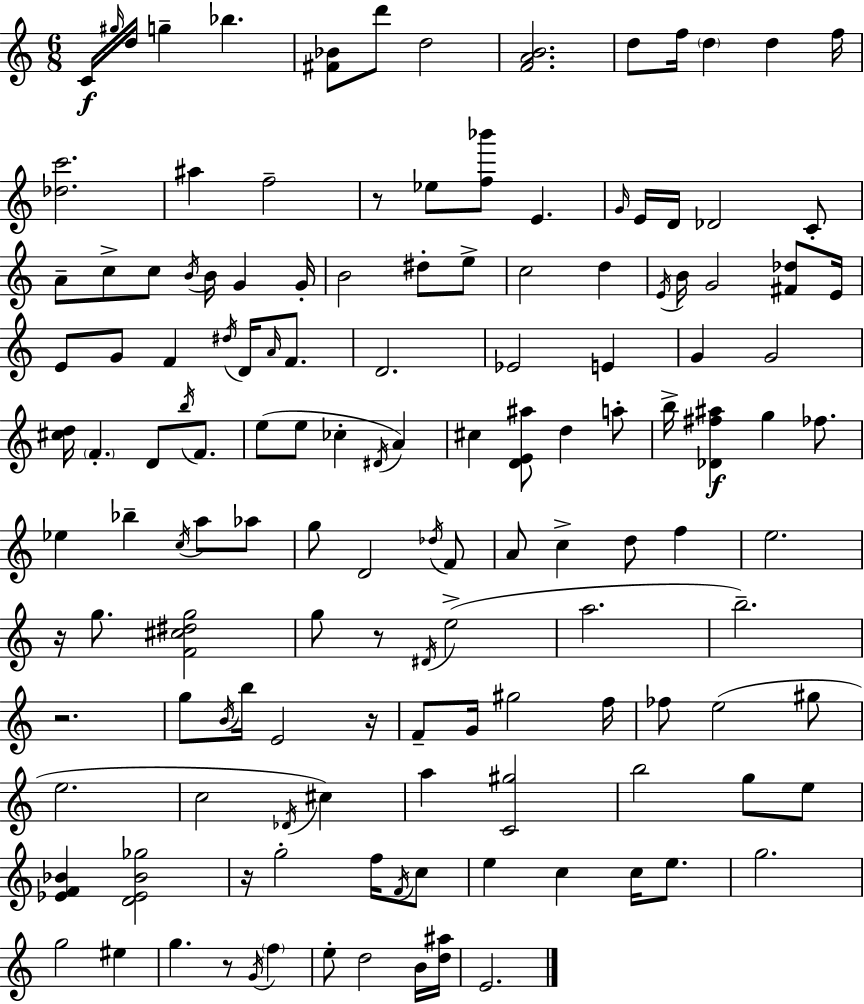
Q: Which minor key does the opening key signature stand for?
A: A minor